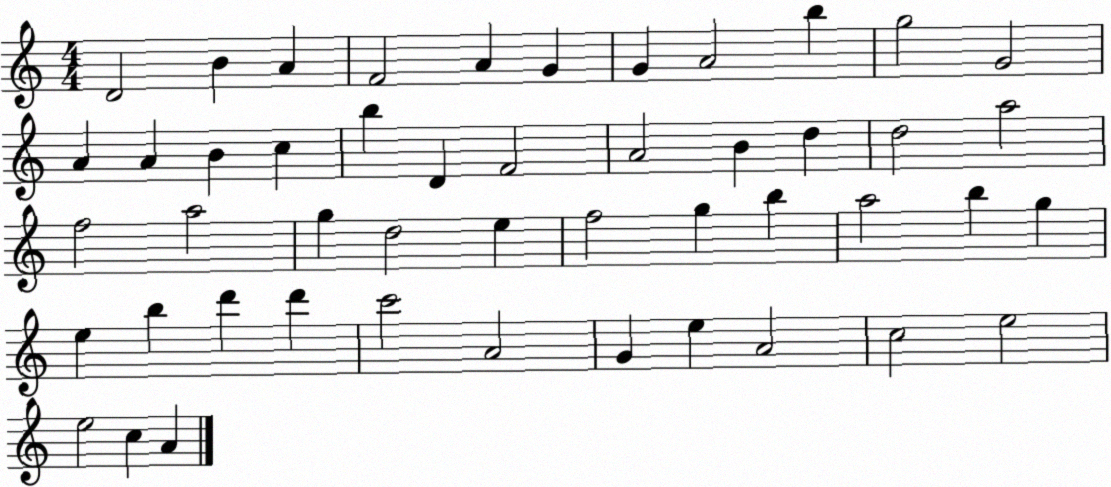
X:1
T:
M:4/4
L:1/8
K:C
D4 B2 A2 | F4 A2 G2 | G2 A4 b2 | g4 G4 |
A2 A2 B2 c2 | b2 D2 F4 | A4 B2 d2 | d4 a4 |
f4 a4 | g2 d4 e2 | f4 g2 b2 | a4 b2 g2 |
e2 b2 d'2 d'2 | c'4 A4 | G2 e2 A4 | c4 e4 |
e4 c2 A2 |]